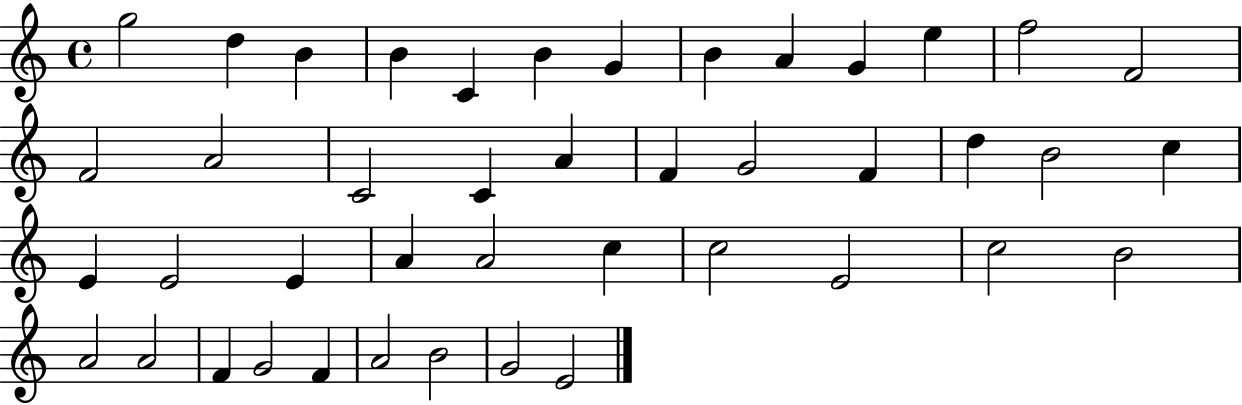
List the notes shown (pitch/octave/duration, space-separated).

G5/h D5/q B4/q B4/q C4/q B4/q G4/q B4/q A4/q G4/q E5/q F5/h F4/h F4/h A4/h C4/h C4/q A4/q F4/q G4/h F4/q D5/q B4/h C5/q E4/q E4/h E4/q A4/q A4/h C5/q C5/h E4/h C5/h B4/h A4/h A4/h F4/q G4/h F4/q A4/h B4/h G4/h E4/h